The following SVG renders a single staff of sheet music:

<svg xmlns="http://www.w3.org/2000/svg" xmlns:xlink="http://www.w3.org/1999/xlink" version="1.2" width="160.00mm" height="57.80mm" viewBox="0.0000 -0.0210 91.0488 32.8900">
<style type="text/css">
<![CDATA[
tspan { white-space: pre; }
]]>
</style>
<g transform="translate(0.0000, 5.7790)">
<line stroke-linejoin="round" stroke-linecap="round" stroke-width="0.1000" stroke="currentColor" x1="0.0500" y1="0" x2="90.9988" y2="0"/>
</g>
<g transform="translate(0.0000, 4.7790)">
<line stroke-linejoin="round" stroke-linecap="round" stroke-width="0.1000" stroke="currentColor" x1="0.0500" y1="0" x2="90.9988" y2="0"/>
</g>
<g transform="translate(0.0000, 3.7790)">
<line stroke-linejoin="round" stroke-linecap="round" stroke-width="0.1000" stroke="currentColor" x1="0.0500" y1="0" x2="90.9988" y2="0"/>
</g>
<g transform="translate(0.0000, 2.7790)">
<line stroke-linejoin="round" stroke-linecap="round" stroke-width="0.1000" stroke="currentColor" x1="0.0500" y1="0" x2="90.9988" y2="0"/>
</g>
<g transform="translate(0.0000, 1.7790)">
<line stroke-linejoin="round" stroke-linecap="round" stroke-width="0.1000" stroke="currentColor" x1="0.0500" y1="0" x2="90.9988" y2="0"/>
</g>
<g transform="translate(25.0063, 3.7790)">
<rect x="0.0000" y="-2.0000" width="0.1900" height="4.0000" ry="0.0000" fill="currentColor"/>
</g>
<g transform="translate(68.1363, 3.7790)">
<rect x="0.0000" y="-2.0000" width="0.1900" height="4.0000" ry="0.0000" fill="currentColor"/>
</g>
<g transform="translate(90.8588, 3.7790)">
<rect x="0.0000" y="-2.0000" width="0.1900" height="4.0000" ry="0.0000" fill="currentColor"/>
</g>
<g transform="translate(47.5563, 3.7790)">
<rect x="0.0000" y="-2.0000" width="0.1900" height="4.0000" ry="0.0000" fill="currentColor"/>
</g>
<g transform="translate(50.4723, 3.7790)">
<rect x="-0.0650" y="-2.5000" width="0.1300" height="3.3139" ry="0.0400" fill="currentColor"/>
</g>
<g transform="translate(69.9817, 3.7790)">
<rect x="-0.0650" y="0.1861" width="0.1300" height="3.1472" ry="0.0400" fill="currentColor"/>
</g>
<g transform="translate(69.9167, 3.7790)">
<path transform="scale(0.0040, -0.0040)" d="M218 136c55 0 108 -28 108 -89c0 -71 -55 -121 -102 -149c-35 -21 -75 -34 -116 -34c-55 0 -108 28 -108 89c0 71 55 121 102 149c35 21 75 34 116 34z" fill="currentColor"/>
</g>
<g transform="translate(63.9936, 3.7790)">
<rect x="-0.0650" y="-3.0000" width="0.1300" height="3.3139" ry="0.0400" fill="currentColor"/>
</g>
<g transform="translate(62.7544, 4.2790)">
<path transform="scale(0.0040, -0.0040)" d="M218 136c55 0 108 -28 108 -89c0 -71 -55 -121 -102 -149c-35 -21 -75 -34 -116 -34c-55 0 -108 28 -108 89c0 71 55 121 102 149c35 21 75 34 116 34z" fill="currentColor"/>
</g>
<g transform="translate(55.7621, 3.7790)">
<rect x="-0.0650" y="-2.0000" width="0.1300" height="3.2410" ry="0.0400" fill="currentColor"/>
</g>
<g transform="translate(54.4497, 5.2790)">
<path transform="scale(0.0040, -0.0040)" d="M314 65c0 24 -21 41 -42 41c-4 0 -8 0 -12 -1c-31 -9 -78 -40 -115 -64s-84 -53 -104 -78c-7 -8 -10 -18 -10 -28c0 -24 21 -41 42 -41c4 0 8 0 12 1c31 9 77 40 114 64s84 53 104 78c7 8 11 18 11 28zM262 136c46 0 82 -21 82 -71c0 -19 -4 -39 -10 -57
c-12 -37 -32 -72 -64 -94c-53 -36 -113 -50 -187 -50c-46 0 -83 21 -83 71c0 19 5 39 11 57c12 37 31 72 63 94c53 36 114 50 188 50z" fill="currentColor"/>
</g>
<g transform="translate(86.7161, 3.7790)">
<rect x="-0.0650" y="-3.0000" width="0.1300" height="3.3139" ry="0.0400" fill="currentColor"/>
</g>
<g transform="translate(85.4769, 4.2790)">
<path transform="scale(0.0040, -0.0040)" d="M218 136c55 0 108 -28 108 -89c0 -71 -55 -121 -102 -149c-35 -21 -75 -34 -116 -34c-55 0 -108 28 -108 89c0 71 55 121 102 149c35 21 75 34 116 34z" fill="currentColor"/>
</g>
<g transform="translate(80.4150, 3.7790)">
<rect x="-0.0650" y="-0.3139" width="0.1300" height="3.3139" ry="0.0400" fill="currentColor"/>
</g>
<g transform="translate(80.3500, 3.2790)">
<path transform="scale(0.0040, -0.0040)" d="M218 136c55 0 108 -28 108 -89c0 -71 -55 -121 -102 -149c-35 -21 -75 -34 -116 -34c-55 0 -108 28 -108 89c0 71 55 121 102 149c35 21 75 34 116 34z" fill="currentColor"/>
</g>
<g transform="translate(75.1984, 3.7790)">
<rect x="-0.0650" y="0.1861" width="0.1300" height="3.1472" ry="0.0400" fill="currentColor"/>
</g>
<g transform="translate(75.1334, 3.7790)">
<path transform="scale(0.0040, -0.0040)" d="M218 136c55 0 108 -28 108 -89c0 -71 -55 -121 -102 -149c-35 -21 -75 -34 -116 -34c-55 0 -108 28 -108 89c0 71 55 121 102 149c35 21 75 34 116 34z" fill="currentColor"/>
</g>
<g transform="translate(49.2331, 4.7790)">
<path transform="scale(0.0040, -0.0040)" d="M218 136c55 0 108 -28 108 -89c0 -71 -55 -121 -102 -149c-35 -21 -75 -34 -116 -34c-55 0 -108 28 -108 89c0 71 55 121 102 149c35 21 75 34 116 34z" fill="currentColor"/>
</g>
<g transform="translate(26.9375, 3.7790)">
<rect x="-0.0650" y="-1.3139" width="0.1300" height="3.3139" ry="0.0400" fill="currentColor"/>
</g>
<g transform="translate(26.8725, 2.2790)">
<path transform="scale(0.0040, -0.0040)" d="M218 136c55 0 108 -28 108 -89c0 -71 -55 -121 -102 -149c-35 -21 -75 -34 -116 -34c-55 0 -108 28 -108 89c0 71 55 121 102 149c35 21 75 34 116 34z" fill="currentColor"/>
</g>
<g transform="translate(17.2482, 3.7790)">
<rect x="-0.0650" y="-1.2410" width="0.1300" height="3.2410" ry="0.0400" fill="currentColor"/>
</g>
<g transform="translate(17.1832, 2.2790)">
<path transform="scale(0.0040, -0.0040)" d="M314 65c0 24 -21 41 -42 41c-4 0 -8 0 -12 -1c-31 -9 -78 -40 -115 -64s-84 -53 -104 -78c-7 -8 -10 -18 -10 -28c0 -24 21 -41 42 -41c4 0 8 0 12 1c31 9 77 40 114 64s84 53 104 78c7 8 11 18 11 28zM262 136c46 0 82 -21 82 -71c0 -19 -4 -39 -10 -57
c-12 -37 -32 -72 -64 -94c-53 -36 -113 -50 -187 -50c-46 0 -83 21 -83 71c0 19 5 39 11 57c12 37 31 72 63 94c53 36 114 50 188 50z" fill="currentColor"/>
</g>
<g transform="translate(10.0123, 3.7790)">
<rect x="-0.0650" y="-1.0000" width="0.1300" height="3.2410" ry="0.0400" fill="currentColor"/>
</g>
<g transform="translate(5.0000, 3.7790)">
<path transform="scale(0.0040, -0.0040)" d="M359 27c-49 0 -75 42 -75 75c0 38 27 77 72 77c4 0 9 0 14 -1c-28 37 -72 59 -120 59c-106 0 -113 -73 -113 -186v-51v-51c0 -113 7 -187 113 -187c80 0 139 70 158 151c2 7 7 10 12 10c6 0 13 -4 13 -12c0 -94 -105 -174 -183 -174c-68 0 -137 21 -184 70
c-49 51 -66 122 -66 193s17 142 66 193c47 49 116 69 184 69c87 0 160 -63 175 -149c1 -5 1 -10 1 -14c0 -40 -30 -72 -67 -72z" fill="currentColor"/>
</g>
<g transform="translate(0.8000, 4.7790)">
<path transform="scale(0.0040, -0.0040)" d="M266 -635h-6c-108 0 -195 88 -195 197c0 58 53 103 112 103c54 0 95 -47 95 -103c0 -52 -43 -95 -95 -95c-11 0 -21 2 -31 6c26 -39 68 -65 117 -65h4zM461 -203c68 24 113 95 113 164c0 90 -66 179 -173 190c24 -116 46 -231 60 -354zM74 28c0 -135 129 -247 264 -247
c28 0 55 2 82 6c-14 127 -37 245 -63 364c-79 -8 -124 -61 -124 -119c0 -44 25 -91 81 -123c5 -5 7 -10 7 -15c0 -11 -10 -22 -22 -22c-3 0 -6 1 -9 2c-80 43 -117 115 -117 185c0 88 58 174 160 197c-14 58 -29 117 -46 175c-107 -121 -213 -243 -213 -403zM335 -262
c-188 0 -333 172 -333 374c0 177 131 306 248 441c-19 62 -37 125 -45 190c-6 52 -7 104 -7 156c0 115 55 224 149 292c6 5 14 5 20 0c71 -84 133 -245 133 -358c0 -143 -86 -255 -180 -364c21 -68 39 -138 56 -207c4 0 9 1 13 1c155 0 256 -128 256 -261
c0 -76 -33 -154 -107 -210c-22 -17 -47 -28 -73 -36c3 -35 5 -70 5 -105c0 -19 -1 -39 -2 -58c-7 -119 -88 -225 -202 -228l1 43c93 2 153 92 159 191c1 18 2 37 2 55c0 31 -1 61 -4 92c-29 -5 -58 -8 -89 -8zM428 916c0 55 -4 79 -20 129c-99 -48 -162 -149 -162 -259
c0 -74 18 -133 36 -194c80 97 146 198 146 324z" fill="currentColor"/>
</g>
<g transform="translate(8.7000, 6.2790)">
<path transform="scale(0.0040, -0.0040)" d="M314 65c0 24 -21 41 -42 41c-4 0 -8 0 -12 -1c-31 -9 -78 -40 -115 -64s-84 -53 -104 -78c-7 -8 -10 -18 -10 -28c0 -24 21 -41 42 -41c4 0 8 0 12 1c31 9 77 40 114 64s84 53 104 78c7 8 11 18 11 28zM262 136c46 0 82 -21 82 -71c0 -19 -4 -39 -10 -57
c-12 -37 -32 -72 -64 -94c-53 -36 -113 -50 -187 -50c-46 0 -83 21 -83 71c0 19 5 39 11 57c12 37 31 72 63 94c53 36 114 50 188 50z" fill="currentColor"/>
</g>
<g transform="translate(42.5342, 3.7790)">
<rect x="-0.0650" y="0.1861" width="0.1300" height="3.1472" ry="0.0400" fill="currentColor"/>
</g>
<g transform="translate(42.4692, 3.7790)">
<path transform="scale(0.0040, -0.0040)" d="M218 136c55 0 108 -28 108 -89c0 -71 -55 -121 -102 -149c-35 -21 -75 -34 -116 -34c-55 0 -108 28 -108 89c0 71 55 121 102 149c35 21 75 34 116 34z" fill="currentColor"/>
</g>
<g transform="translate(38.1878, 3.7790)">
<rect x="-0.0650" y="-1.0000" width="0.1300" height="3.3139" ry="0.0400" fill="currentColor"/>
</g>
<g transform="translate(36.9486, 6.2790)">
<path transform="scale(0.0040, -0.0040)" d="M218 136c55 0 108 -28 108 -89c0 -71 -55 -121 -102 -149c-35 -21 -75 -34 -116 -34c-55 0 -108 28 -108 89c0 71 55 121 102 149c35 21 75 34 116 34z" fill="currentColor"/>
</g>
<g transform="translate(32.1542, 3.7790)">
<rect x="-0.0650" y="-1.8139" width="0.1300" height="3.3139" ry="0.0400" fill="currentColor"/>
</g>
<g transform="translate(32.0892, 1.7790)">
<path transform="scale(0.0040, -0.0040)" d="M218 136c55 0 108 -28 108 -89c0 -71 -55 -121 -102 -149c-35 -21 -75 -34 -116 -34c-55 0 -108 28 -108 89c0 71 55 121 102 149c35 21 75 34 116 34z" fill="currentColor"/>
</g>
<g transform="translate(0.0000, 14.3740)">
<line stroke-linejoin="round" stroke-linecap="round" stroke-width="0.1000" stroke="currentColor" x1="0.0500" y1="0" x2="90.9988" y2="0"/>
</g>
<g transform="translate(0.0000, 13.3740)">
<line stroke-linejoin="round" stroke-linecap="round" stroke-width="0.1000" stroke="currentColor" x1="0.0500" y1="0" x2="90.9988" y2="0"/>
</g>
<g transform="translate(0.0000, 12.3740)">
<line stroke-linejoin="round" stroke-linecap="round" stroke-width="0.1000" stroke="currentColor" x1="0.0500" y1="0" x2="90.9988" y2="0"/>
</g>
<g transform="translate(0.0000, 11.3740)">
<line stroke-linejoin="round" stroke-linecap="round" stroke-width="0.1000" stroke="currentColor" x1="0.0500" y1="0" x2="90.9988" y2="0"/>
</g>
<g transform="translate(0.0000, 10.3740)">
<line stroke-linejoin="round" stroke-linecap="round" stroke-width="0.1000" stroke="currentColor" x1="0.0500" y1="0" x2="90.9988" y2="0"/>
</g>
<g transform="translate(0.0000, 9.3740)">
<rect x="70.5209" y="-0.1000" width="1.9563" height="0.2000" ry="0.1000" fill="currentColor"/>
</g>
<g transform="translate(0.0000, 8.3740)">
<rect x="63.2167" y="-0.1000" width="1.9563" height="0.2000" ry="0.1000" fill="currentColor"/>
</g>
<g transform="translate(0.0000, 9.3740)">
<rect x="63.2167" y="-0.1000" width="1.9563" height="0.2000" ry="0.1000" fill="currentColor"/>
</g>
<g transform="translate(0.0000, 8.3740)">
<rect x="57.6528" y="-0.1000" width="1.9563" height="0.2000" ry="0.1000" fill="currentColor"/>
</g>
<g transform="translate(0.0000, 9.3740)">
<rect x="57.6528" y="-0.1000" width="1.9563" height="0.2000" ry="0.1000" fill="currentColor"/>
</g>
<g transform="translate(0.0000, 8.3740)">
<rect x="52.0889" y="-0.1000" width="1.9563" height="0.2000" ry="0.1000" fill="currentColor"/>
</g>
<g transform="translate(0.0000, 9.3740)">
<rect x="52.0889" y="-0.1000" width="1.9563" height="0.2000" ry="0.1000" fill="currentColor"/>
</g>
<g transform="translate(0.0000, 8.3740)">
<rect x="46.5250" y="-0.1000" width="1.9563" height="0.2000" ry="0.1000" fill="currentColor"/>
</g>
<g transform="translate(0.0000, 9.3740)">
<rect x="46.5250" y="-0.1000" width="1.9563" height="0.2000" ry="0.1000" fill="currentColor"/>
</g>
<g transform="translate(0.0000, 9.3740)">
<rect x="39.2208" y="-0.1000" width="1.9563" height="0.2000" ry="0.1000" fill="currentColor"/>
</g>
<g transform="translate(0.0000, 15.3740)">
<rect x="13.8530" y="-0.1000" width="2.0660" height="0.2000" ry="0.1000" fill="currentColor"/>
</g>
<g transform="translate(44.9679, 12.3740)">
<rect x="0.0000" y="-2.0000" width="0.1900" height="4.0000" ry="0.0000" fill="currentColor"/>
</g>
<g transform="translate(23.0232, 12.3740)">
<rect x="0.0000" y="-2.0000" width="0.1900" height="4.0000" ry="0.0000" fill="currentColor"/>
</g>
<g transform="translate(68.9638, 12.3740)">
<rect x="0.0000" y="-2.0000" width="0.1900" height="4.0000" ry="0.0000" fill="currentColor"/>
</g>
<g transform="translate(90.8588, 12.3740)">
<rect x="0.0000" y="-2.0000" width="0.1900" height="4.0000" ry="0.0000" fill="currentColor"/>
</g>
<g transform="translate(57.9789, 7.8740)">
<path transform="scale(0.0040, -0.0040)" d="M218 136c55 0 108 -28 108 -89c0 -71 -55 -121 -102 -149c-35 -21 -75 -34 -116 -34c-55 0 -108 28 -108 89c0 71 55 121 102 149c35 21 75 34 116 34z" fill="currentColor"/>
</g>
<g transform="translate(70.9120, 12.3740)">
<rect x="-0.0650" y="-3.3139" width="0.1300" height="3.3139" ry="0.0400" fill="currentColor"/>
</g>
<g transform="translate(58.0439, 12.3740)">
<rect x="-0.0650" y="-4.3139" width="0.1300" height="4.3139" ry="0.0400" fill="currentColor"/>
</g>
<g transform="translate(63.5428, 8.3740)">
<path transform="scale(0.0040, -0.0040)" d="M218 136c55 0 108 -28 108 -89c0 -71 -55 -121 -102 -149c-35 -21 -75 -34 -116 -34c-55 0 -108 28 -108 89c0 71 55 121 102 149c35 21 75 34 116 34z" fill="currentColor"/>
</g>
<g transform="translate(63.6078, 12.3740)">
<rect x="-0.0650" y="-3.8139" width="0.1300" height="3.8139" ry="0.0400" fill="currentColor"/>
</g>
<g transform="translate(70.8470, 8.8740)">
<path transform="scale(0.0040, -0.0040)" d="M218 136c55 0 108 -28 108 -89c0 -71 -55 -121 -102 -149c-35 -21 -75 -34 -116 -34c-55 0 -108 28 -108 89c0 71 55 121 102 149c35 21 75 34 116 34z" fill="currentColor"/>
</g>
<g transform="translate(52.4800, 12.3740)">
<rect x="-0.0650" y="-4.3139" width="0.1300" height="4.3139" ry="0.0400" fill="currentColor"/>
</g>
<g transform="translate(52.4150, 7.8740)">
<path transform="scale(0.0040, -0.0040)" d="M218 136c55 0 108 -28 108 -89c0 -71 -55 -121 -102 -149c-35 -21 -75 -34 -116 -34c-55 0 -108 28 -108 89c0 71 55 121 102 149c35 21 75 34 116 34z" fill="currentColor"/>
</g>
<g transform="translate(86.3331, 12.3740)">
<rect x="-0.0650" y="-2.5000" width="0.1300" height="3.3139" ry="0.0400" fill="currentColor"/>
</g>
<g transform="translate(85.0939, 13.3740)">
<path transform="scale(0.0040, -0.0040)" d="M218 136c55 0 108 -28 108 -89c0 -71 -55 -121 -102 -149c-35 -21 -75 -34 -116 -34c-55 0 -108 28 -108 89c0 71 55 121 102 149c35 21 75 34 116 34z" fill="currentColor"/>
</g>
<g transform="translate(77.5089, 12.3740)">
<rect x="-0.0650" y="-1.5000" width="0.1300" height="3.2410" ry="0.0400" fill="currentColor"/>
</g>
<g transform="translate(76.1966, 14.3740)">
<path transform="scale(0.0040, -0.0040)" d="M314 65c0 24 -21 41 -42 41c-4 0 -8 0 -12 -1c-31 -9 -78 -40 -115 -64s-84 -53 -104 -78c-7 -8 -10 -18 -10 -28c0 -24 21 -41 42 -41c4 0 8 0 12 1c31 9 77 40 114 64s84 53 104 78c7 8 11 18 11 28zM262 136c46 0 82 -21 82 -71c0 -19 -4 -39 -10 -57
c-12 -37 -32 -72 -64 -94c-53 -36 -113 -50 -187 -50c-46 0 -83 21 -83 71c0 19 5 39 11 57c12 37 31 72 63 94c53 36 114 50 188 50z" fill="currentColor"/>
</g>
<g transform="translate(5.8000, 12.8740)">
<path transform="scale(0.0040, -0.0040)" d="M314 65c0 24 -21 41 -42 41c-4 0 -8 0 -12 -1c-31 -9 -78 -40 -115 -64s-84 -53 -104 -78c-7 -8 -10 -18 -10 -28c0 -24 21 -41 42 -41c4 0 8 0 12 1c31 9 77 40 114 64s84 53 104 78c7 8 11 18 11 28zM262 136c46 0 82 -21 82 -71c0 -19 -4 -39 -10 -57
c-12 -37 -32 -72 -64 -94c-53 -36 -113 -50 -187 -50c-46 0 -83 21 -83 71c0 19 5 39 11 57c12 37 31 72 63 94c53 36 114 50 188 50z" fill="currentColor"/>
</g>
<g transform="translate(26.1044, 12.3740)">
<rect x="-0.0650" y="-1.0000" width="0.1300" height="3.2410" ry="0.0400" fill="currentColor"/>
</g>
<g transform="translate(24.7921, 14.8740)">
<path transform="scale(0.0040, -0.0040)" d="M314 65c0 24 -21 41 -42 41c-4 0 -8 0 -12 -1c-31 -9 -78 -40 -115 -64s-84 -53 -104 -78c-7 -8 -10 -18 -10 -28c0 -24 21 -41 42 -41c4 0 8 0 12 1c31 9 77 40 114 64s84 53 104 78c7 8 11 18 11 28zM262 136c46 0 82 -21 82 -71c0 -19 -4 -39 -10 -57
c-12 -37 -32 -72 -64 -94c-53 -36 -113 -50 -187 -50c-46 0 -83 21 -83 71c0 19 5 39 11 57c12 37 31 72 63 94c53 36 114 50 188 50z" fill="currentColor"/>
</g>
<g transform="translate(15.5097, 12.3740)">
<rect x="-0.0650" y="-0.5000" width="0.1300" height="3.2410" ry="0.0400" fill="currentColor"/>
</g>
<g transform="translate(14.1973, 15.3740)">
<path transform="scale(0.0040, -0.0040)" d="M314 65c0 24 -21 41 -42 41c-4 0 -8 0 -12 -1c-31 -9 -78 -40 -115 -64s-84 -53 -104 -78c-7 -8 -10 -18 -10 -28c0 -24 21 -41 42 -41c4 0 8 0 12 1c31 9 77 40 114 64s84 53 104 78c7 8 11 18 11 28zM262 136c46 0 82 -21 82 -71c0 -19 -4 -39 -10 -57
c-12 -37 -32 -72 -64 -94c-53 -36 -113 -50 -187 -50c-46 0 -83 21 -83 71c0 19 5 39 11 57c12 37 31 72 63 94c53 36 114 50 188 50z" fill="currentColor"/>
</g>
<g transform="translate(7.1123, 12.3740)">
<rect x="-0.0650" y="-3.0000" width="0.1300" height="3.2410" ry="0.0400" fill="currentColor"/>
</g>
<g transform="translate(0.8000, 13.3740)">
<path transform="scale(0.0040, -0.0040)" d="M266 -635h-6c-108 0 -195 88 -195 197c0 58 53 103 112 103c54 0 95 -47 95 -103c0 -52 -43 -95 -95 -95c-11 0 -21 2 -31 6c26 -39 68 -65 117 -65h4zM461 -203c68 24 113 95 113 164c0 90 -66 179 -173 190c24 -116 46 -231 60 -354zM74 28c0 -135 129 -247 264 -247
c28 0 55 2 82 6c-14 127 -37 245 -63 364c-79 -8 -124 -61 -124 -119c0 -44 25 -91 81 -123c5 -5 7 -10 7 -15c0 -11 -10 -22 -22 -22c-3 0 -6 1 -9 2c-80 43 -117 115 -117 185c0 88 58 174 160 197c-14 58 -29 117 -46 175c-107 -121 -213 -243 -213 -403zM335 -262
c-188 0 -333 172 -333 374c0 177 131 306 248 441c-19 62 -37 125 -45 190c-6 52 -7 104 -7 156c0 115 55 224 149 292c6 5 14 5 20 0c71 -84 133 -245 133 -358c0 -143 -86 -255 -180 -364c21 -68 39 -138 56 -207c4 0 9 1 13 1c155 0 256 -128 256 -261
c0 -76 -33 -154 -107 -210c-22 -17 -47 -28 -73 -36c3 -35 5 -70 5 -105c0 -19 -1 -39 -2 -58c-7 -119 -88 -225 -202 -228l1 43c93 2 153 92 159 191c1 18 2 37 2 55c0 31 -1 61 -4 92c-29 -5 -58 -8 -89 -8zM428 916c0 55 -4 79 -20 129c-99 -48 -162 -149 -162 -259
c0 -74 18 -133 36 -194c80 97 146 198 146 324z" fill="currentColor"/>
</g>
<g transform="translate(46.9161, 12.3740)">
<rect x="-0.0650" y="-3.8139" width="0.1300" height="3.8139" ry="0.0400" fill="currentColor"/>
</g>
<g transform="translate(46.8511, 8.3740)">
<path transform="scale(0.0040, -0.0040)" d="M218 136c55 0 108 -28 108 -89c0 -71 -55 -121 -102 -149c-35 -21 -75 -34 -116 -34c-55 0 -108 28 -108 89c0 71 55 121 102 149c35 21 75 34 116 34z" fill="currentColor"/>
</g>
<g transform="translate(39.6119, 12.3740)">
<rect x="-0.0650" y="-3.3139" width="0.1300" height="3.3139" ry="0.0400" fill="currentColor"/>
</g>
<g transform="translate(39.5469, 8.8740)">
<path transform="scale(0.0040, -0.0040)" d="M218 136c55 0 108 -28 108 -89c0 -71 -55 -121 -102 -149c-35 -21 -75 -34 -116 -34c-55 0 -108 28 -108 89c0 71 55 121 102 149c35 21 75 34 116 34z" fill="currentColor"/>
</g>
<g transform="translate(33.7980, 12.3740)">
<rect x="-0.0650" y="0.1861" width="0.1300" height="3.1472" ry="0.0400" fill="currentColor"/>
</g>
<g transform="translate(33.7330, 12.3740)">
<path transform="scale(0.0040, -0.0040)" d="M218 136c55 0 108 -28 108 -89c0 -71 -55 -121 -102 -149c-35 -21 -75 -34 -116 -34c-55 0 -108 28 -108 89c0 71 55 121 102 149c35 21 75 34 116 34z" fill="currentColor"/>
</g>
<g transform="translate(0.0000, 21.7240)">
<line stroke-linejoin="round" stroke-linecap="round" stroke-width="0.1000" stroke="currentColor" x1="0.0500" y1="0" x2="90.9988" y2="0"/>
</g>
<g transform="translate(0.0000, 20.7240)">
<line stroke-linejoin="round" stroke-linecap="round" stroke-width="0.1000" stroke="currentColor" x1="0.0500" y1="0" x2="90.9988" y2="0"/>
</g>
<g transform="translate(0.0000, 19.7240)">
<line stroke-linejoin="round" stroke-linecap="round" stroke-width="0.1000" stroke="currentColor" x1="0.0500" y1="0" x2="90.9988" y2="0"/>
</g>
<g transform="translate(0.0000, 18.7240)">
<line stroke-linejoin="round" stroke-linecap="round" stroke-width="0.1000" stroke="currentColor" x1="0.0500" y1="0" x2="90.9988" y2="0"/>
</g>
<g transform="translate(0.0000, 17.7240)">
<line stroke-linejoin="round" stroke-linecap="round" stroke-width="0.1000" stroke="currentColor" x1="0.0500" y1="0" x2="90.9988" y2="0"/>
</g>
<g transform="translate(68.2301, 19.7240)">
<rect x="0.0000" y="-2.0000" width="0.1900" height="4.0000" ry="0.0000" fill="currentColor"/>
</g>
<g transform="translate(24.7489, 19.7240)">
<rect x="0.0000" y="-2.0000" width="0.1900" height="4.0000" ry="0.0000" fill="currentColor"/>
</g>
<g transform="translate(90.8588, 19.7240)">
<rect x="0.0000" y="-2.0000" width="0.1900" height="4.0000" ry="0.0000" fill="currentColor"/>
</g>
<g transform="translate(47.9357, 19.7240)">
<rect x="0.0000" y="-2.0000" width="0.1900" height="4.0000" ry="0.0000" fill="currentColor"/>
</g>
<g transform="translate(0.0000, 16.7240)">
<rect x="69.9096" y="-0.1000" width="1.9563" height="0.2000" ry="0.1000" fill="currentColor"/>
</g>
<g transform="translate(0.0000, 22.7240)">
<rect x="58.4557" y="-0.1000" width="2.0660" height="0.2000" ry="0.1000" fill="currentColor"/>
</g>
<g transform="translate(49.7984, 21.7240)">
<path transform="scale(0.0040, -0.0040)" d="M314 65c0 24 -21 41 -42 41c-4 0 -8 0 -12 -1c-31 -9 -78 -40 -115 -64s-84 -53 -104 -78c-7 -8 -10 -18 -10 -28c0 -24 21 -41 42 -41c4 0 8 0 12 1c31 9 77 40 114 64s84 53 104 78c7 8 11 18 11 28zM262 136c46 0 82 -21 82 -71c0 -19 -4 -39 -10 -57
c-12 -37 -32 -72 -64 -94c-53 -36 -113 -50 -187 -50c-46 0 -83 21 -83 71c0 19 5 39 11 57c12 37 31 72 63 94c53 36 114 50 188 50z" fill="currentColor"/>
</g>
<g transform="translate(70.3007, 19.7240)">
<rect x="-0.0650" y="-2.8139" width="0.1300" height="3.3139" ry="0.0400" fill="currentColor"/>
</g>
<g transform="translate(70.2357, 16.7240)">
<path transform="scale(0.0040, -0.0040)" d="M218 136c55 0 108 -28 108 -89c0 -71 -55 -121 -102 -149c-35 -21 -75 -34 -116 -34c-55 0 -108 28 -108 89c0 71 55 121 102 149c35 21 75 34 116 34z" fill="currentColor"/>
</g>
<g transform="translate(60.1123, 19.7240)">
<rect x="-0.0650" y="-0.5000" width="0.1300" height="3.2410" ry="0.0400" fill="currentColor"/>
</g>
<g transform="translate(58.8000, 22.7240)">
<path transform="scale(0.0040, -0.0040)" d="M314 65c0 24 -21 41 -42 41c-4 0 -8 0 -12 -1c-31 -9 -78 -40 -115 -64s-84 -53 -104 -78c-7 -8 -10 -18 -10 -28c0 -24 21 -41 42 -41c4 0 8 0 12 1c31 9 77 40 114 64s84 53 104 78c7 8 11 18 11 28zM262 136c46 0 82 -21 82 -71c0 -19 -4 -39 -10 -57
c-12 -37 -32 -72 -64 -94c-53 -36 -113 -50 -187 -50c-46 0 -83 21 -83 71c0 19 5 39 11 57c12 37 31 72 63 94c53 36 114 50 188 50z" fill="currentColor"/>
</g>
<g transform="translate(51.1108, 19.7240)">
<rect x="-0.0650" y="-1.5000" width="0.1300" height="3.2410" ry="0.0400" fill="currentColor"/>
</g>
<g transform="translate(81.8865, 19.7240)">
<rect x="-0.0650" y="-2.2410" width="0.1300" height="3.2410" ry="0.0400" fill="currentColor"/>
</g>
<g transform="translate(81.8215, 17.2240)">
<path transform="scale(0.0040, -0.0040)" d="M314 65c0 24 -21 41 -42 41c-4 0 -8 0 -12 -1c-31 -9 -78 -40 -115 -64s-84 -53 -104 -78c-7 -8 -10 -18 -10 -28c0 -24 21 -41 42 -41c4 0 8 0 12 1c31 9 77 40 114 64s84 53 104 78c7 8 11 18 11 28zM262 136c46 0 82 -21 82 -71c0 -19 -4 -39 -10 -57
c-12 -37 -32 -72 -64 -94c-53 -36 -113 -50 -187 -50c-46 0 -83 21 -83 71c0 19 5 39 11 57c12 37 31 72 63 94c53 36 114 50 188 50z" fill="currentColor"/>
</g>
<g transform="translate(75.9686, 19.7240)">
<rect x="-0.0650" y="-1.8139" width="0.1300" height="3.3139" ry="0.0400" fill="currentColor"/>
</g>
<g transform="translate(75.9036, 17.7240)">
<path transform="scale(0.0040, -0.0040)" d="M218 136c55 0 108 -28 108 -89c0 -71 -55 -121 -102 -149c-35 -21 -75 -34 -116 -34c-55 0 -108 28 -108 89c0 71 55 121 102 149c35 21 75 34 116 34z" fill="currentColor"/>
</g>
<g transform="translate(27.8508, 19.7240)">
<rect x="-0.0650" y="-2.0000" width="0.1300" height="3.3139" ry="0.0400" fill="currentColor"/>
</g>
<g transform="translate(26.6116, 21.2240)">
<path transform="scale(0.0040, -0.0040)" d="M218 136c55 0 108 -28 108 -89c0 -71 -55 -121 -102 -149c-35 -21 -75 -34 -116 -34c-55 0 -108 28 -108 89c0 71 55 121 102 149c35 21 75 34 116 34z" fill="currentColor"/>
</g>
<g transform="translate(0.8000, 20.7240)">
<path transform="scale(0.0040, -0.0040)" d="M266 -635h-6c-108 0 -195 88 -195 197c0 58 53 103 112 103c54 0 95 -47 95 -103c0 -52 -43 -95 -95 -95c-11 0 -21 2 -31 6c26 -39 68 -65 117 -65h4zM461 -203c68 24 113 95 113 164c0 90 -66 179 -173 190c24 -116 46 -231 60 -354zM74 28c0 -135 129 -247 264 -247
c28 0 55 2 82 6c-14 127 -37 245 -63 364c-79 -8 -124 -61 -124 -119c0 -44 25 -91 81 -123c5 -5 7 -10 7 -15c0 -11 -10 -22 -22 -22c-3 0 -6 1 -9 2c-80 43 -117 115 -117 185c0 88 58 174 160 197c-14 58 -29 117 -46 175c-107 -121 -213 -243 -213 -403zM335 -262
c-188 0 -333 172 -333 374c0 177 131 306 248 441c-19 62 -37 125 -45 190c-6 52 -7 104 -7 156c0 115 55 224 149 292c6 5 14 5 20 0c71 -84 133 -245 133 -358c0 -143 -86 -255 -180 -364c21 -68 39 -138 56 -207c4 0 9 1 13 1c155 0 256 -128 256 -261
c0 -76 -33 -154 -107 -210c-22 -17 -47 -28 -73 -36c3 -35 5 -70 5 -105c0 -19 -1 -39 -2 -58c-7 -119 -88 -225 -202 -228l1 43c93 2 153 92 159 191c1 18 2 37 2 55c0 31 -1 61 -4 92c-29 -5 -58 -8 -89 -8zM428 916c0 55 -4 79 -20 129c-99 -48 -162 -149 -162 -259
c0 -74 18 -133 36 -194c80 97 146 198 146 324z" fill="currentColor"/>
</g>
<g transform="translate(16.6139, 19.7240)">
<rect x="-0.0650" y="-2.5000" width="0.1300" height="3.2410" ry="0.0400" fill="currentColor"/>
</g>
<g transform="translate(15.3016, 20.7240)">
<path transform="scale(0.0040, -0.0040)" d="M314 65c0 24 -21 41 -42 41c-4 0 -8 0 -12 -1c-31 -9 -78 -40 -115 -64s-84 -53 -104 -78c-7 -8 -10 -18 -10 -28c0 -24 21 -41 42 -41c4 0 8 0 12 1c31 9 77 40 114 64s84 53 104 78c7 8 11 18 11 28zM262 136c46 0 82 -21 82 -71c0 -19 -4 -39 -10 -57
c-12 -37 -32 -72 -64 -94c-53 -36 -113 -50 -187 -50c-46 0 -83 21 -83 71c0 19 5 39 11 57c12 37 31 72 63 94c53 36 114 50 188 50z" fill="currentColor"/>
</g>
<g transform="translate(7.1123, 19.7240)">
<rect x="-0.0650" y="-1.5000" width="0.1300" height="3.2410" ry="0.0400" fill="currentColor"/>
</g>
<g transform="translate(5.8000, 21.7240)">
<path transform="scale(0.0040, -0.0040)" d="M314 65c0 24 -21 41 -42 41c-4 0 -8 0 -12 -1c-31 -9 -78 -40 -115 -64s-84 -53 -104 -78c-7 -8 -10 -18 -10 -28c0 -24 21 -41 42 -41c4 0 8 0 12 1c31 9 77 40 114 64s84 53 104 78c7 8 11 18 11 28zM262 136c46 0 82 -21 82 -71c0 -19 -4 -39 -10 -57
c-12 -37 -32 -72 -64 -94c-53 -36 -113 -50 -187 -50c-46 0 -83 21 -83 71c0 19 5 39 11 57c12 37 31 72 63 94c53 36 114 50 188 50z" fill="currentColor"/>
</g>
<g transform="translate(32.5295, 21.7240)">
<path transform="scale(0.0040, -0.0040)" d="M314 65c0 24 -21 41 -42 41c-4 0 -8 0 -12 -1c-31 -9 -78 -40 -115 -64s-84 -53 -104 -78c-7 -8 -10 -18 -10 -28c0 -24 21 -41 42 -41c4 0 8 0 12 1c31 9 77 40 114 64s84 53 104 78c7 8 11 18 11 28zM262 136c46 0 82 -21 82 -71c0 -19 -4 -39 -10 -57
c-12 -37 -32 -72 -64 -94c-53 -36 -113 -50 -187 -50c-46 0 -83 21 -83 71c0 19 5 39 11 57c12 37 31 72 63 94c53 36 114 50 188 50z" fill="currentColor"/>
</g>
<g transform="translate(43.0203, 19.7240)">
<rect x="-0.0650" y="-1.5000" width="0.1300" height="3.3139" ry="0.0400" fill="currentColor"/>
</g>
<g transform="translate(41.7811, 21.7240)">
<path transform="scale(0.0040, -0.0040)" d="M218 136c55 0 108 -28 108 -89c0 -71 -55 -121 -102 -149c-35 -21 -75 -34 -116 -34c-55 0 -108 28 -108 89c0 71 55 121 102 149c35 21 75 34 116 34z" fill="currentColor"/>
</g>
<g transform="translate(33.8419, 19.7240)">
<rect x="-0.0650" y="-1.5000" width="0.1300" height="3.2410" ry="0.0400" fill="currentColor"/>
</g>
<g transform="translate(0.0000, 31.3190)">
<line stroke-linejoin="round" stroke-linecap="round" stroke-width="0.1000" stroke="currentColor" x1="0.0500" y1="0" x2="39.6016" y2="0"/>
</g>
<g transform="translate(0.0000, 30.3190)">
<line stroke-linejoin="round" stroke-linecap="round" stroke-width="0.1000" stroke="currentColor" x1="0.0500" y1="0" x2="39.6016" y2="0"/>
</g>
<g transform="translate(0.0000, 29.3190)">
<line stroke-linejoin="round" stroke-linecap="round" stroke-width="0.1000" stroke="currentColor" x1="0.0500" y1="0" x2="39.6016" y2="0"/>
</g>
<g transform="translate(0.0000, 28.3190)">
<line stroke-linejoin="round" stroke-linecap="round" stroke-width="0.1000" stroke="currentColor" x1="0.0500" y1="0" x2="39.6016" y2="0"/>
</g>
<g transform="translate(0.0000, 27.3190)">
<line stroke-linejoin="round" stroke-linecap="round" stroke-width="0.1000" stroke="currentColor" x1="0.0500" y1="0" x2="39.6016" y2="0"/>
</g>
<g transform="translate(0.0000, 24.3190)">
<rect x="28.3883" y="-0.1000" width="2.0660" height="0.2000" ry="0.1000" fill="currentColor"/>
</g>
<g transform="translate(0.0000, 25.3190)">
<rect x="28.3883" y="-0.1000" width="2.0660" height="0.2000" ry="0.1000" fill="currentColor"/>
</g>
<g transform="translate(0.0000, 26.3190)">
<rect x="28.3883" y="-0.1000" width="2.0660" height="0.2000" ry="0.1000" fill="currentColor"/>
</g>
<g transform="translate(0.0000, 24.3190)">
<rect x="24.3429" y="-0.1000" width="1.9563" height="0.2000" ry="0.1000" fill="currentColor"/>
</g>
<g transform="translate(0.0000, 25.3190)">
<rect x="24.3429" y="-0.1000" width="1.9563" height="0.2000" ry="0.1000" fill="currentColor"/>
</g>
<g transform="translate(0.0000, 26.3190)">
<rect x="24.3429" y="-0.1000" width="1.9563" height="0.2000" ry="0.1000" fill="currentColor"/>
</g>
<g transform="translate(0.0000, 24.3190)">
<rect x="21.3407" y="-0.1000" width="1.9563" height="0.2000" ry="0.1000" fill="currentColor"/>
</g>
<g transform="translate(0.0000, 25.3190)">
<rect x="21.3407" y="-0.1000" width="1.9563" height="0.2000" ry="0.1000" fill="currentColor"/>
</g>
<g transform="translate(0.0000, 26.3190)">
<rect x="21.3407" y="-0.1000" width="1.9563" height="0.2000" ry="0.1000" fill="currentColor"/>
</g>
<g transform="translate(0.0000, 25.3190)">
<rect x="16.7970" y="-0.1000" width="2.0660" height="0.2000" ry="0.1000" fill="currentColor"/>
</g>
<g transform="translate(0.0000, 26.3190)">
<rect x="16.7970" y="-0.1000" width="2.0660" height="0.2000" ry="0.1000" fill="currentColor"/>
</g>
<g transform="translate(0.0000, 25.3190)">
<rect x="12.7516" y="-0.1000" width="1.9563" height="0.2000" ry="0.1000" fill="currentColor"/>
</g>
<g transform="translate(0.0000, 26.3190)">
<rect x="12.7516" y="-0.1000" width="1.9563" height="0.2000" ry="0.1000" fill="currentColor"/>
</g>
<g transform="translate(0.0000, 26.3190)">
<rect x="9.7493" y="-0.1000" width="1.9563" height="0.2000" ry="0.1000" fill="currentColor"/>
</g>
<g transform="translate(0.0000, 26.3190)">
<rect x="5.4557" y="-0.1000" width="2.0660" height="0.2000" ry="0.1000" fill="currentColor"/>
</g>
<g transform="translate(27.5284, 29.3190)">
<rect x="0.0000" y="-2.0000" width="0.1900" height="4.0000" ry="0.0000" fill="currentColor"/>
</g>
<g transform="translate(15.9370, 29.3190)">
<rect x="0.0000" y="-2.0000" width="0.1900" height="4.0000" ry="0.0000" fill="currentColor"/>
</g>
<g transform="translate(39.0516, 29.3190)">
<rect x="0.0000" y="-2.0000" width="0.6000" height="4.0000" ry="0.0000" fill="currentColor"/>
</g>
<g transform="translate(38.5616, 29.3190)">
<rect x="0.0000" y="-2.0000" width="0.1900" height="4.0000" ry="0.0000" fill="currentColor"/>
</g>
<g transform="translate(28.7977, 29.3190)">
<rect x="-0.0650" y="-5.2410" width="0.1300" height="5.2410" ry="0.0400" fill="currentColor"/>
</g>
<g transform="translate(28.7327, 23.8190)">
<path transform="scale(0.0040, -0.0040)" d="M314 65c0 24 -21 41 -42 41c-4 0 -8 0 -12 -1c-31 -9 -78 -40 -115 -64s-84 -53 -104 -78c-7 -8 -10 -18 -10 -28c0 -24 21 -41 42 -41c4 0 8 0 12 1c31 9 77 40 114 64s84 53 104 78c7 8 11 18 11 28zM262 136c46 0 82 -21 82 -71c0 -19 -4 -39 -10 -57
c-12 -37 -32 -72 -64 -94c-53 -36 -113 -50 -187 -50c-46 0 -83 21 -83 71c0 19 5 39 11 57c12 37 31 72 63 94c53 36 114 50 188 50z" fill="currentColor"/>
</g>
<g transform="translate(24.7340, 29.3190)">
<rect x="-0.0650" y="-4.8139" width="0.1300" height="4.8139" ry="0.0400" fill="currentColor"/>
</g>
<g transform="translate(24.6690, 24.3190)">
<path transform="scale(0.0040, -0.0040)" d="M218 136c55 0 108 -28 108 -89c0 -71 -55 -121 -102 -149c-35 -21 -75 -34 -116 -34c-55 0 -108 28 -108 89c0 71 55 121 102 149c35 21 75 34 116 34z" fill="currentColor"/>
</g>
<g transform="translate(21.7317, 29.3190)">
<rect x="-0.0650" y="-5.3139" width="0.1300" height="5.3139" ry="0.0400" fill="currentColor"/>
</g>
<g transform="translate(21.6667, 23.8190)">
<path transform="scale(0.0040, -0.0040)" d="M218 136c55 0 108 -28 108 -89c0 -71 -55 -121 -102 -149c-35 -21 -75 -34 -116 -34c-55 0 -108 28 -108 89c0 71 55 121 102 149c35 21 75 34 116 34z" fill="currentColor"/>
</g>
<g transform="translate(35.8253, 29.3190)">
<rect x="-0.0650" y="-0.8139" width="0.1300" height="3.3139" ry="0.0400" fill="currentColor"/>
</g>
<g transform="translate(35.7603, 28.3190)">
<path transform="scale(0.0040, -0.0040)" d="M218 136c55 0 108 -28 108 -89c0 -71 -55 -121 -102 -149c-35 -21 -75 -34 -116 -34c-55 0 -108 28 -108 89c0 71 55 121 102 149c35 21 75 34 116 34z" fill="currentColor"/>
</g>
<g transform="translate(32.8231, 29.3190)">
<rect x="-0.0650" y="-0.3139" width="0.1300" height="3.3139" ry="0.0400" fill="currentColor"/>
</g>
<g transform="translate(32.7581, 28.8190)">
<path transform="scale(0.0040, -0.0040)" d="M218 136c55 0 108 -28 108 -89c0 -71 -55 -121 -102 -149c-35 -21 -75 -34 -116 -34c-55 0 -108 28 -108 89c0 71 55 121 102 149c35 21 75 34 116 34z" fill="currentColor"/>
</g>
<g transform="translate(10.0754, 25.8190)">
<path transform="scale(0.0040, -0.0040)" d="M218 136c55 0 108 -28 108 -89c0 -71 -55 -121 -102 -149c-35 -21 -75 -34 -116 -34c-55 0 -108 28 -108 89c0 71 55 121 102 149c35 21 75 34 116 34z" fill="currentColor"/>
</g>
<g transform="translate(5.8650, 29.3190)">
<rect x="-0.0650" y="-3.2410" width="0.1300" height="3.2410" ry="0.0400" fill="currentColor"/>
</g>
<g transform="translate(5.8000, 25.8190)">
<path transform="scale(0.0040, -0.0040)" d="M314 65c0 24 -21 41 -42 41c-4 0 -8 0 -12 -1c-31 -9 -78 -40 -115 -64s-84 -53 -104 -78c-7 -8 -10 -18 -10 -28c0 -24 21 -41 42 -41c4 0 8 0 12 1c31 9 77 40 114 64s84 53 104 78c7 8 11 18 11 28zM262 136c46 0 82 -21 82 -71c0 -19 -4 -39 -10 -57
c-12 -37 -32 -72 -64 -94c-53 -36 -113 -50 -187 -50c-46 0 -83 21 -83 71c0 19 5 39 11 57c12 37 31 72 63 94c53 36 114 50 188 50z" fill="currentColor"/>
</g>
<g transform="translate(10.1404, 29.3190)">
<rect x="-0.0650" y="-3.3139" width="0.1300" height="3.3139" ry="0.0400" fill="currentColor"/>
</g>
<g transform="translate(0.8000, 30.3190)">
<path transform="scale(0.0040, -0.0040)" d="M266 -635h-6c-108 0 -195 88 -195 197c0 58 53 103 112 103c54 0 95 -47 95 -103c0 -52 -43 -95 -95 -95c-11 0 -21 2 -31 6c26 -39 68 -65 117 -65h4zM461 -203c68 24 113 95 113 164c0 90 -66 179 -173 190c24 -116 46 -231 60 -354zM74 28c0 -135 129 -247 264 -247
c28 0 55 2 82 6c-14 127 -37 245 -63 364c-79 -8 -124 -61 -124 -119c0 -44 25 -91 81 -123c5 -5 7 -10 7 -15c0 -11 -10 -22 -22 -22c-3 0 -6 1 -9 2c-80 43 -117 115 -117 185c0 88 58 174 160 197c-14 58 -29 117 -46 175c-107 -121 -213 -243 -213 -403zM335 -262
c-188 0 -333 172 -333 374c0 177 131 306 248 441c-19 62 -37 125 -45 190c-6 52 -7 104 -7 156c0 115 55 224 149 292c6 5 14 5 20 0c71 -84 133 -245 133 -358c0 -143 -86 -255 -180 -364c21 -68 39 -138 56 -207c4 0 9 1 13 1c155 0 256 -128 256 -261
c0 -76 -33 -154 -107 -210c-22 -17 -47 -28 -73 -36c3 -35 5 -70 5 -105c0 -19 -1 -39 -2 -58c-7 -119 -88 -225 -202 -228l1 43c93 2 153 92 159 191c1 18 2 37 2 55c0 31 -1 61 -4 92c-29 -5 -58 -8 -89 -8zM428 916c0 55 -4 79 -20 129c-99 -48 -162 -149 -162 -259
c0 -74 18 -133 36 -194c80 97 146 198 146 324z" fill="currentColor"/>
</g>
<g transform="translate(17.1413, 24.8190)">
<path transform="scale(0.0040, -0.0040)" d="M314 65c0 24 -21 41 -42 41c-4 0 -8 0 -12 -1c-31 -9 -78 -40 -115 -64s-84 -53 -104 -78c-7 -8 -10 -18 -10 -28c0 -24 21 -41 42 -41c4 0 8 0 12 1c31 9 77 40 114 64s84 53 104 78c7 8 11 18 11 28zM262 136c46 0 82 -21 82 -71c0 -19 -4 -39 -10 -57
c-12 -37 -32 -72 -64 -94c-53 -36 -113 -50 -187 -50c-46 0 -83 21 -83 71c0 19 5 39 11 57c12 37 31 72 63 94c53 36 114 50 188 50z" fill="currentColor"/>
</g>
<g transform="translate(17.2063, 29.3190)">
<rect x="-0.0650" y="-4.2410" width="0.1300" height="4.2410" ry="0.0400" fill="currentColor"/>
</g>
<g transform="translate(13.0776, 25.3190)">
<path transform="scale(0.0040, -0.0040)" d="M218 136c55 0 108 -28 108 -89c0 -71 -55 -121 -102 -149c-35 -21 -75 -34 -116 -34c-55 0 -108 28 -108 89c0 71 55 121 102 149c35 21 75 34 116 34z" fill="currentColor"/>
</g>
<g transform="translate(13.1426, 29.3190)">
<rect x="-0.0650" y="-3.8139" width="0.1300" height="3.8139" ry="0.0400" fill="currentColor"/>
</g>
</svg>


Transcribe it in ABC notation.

X:1
T:
M:C
L:1/8
K:C
D4 e4 | e2 f2 D2 B2 | G2 F4 A2 | B2 B2 c2 A2 |
A4 C4 | D4 B2 b2 | c'2 d'2 d'2 c'2 | b2 E4 G2 |
E4 G4 | F2 E4 E2 | E4 C4 | a2 f2 g4 |
b4 b2 c'2 | d'4 f'2 e'2 | f'4 c2 d2 |]